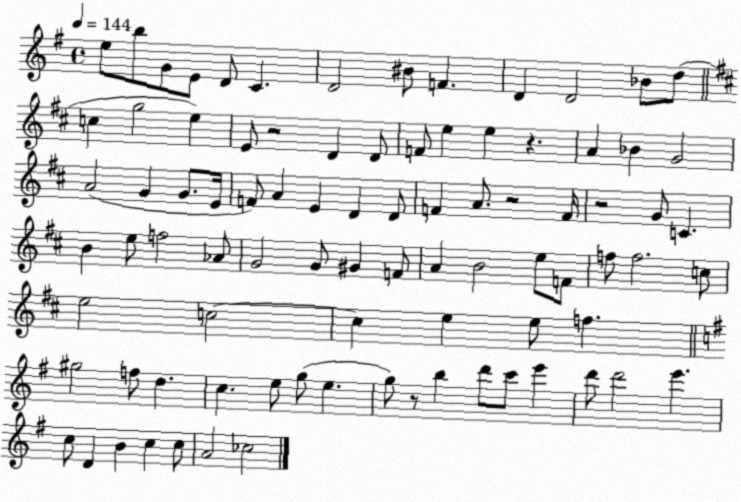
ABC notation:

X:1
T:
M:C
L:1/8
Q:1/4=144
K:G
e b G E D C3 | D4 ^B =F3 | D2 D4 _B (d ||
K:Bm
=c2 g4 e2) | E z4 D2 D | =F e2 e2 z3 | A2 _B2 G4 |
(A4 G2 G3/2 E/2 | =F) A2 E2 D2 D | =F2 A3/2 z4 =F/2 | z4 G =C3 |
B2 e =f4 _A | G4 G ^G2 =F | A2 B4 e =F | =f =f6 =c |
e4 =c4- | =c2 e2 e =f3 ||
K:G
^g4 =f d3 | c3 e (g e3 | g) z b2 d' c' e'2 | d' d'4 e'3 |
c D2 B2 c2 c | A4 _c4 |]